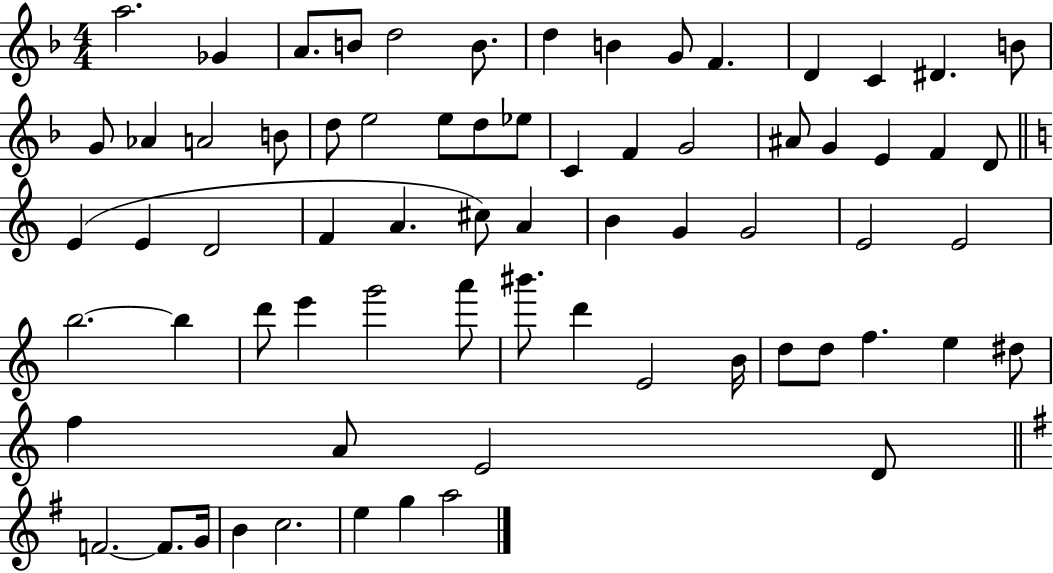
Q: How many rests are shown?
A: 0